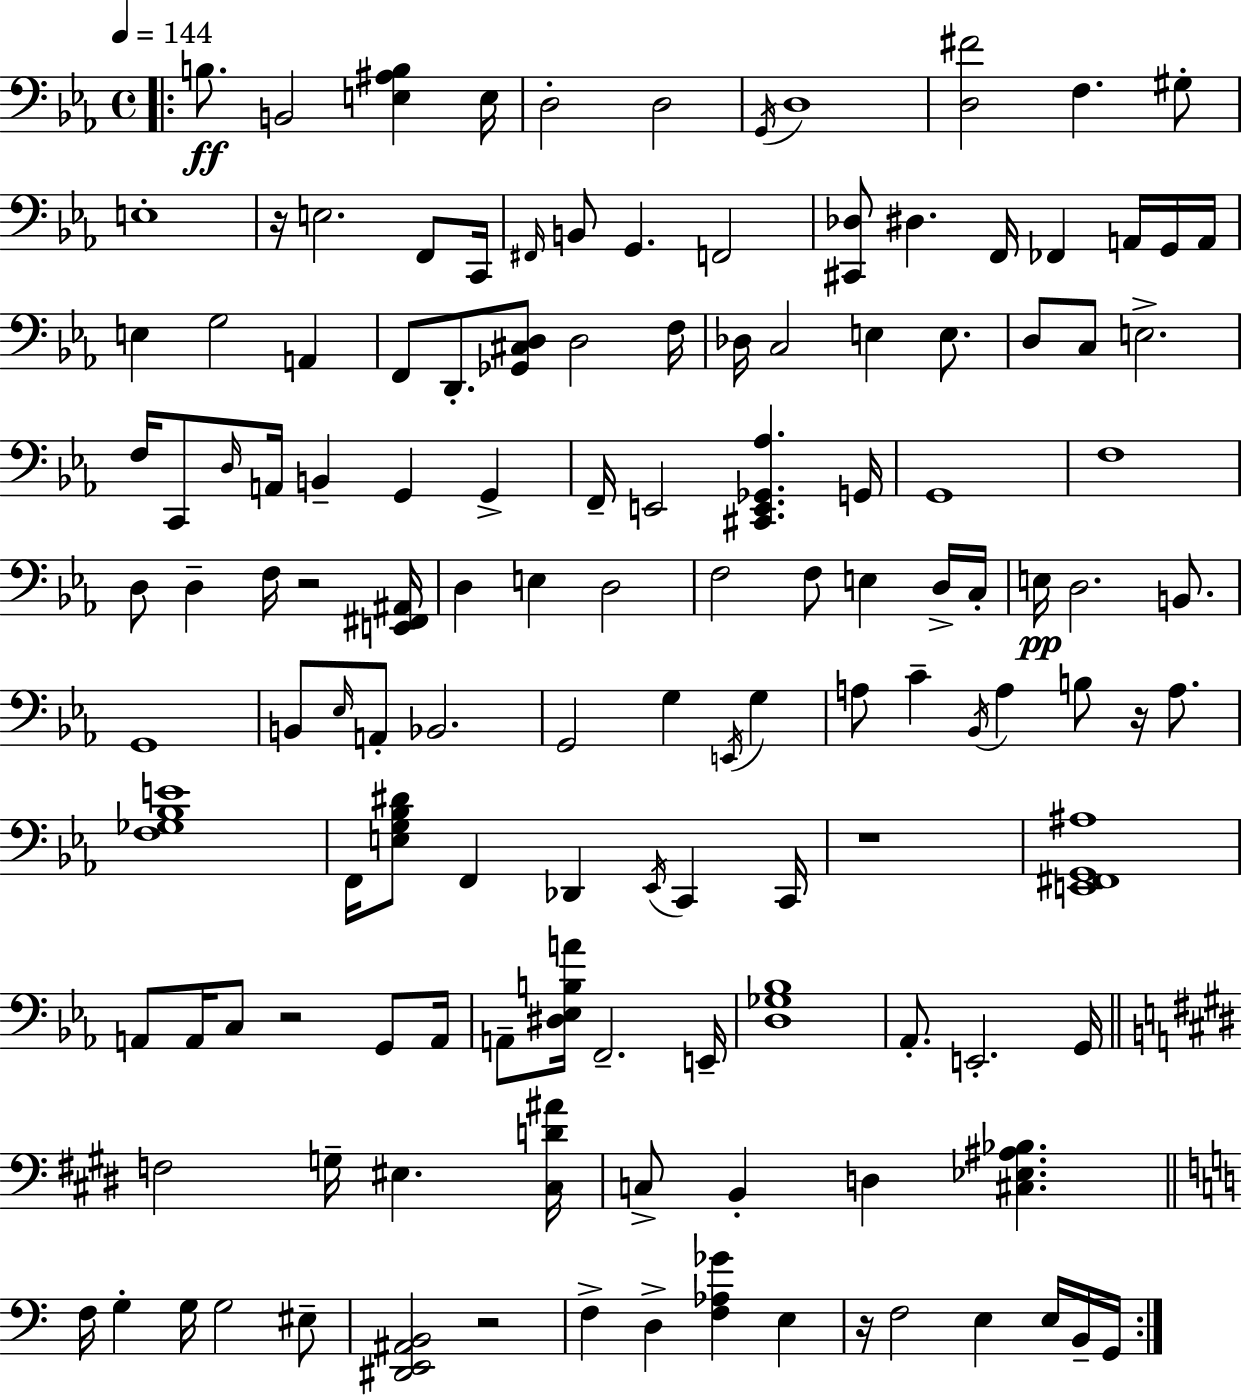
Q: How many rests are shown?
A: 7